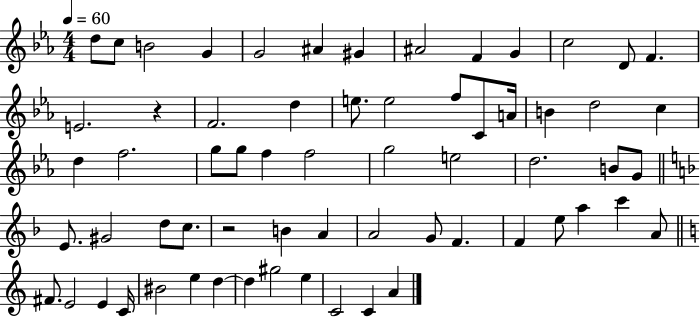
D5/e C5/e B4/h G4/q G4/h A#4/q G#4/q A#4/h F4/q G4/q C5/h D4/e F4/q. E4/h. R/q F4/h. D5/q E5/e. E5/h F5/e C4/e A4/s B4/q D5/h C5/q D5/q F5/h. G5/e G5/e F5/q F5/h G5/h E5/h D5/h. B4/e G4/e E4/e. G#4/h D5/e C5/e. R/h B4/q A4/q A4/h G4/e F4/q. F4/q E5/e A5/q C6/q A4/e F#4/e. E4/h E4/q C4/s B#4/h E5/q D5/q D5/q G#5/h E5/q C4/h C4/q A4/q